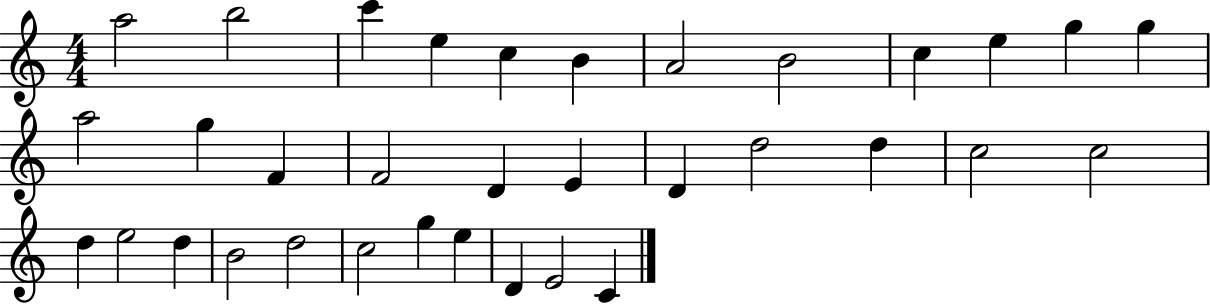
X:1
T:
M:4/4
L:1/8
K:C
a4 b4 | c'2 e2 c2 B2 | A4 B4 | c2 e2 g2 g2 |
a4 g2 F2 | F4 D2 E2 | D2 d4 d2 | c4 c4 |
d2 e4 d2 | B4 d4 | c4 g2 e2 | D2 E4 C2 |]